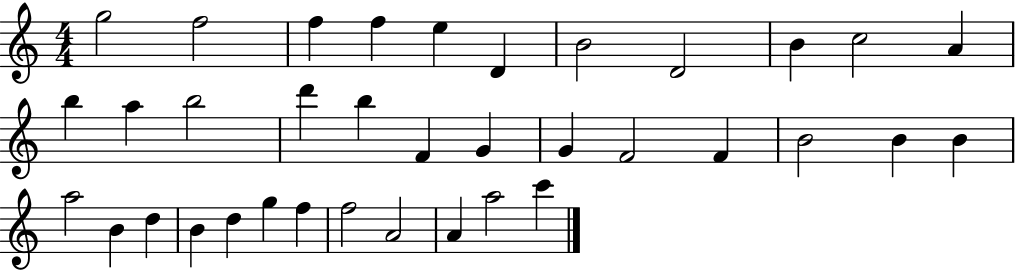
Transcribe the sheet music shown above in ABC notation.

X:1
T:
M:4/4
L:1/8
K:C
g4 f4 | f2 f2 e2 D2 | B4 D4 | B2 c4 A2 |
b2 a2 b4 | d'2 b2 F2 G2 | G2 F4 F2 | B4 B2 B2 |
a4 B2 d2 | B2 d2 g2 f2 | f4 A4 | A2 a4 c'2 |]